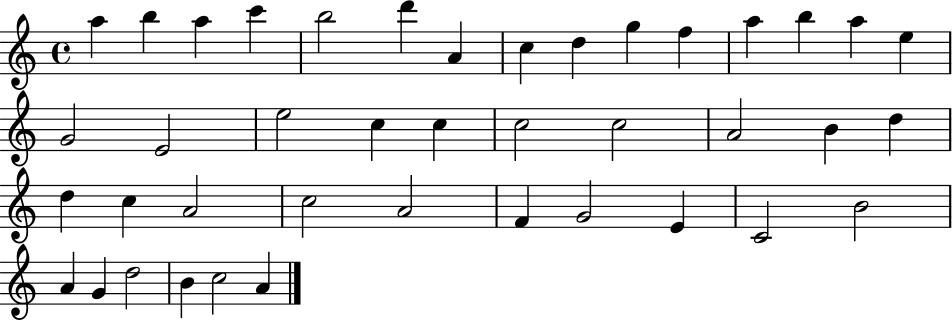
X:1
T:
M:C
L:1/8
K:C
a2 b2 a2 c'2 | b4 d'2 A2 | c2 d2 g2 f2 | a2 b2 a2 e2 |
G4 E4 | e4 c2 c2 | c4 c4 | A4 B2 d2 |
d2 c2 A4 | c4 A4 | F2 G4 E2 | C4 B4 |
A2 G2 d4 | B2 c4 A2 |]